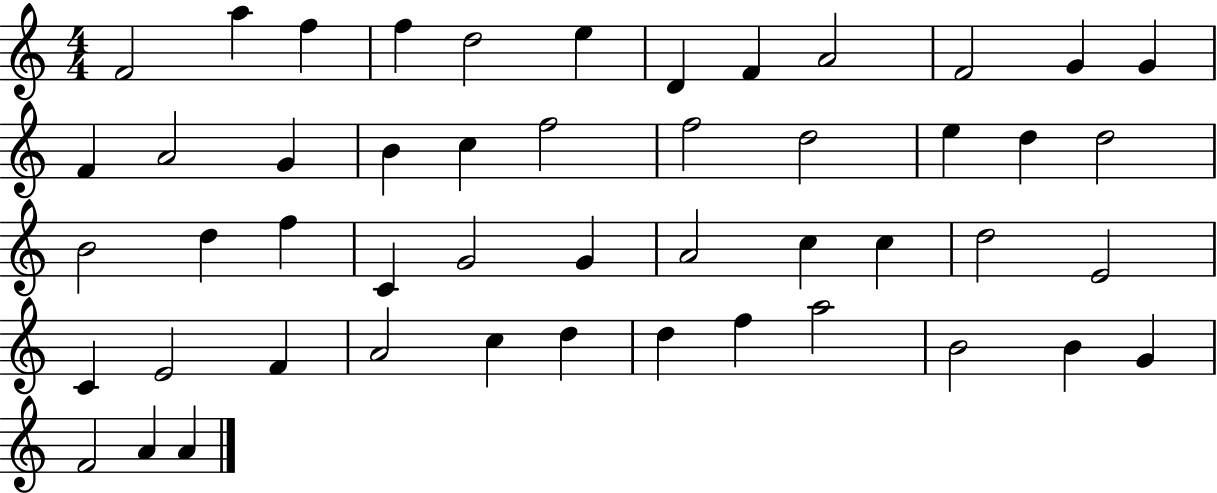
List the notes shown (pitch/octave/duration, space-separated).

F4/h A5/q F5/q F5/q D5/h E5/q D4/q F4/q A4/h F4/h G4/q G4/q F4/q A4/h G4/q B4/q C5/q F5/h F5/h D5/h E5/q D5/q D5/h B4/h D5/q F5/q C4/q G4/h G4/q A4/h C5/q C5/q D5/h E4/h C4/q E4/h F4/q A4/h C5/q D5/q D5/q F5/q A5/h B4/h B4/q G4/q F4/h A4/q A4/q